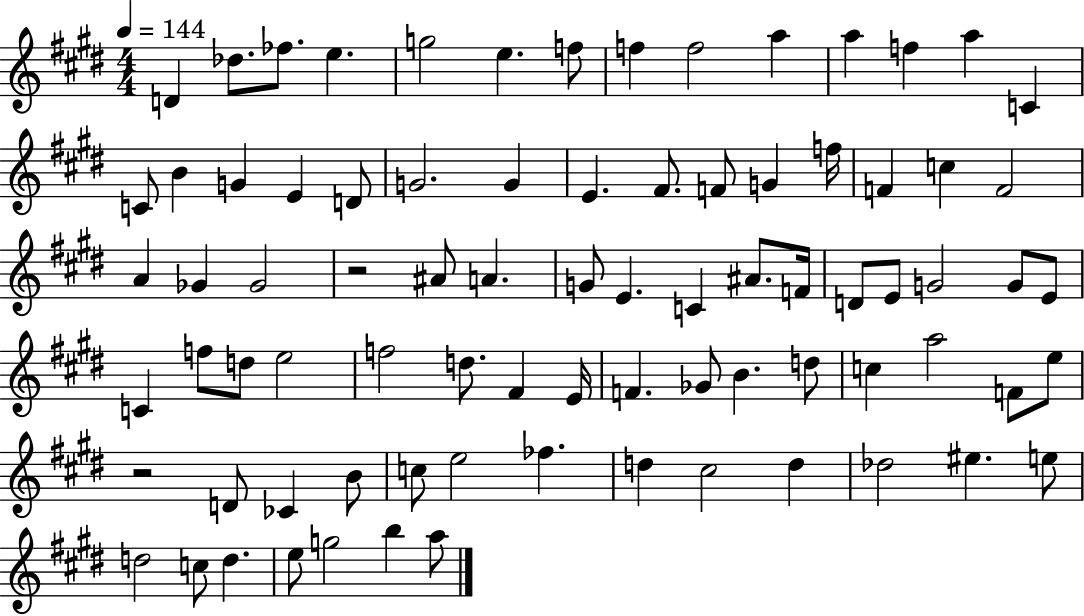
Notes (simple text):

D4/q Db5/e. Fb5/e. E5/q. G5/h E5/q. F5/e F5/q F5/h A5/q A5/q F5/q A5/q C4/q C4/e B4/q G4/q E4/q D4/e G4/h. G4/q E4/q. F#4/e. F4/e G4/q F5/s F4/q C5/q F4/h A4/q Gb4/q Gb4/h R/h A#4/e A4/q. G4/e E4/q. C4/q A#4/e. F4/s D4/e E4/e G4/h G4/e E4/e C4/q F5/e D5/e E5/h F5/h D5/e. F#4/q E4/s F4/q. Gb4/e B4/q. D5/e C5/q A5/h F4/e E5/e R/h D4/e Cb4/q B4/e C5/e E5/h Fb5/q. D5/q C#5/h D5/q Db5/h E#5/q. E5/e D5/h C5/e D5/q. E5/e G5/h B5/q A5/e